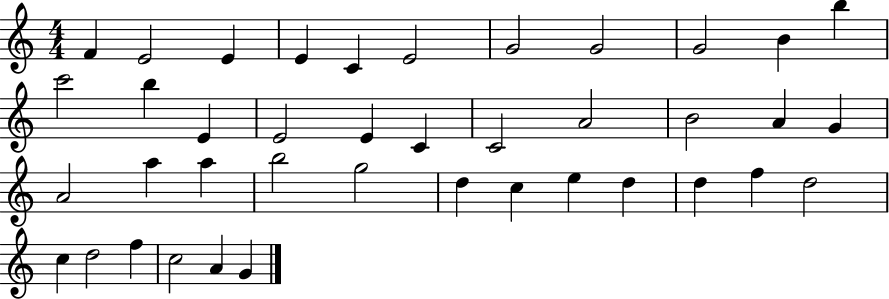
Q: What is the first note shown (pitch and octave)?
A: F4